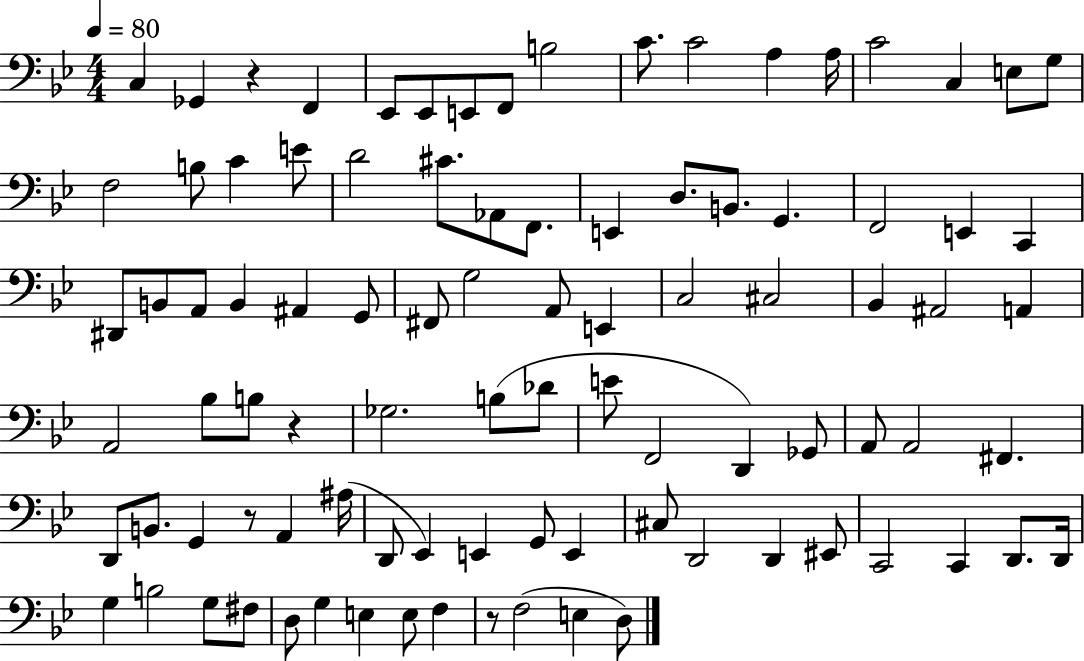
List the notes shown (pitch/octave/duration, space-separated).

C3/q Gb2/q R/q F2/q Eb2/e Eb2/e E2/e F2/e B3/h C4/e. C4/h A3/q A3/s C4/h C3/q E3/e G3/e F3/h B3/e C4/q E4/e D4/h C#4/e. Ab2/e F2/e. E2/q D3/e. B2/e. G2/q. F2/h E2/q C2/q D#2/e B2/e A2/e B2/q A#2/q G2/e F#2/e G3/h A2/e E2/q C3/h C#3/h Bb2/q A#2/h A2/q A2/h Bb3/e B3/e R/q Gb3/h. B3/e Db4/e E4/e F2/h D2/q Gb2/e A2/e A2/h F#2/q. D2/e B2/e. G2/q R/e A2/q A#3/s D2/e Eb2/q E2/q G2/e E2/q C#3/e D2/h D2/q E#2/e C2/h C2/q D2/e. D2/s G3/q B3/h G3/e F#3/e D3/e G3/q E3/q E3/e F3/q R/e F3/h E3/q D3/e